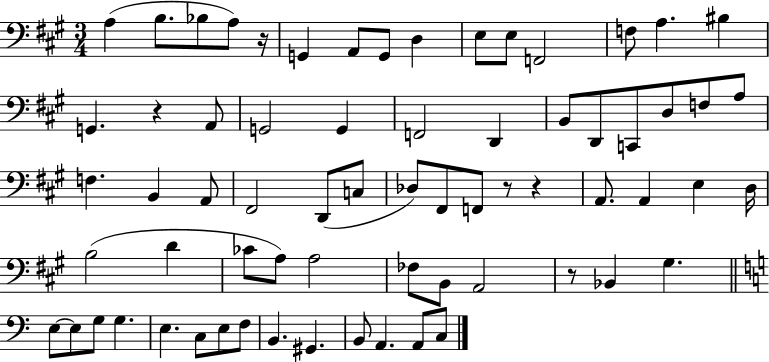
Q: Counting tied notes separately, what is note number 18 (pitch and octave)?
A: G2